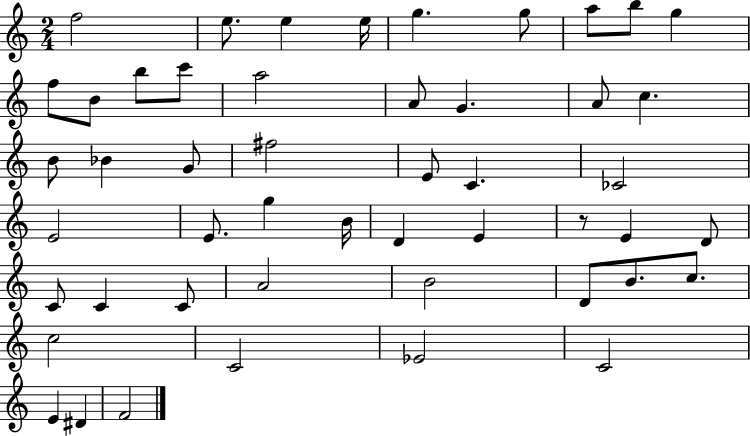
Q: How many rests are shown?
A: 1